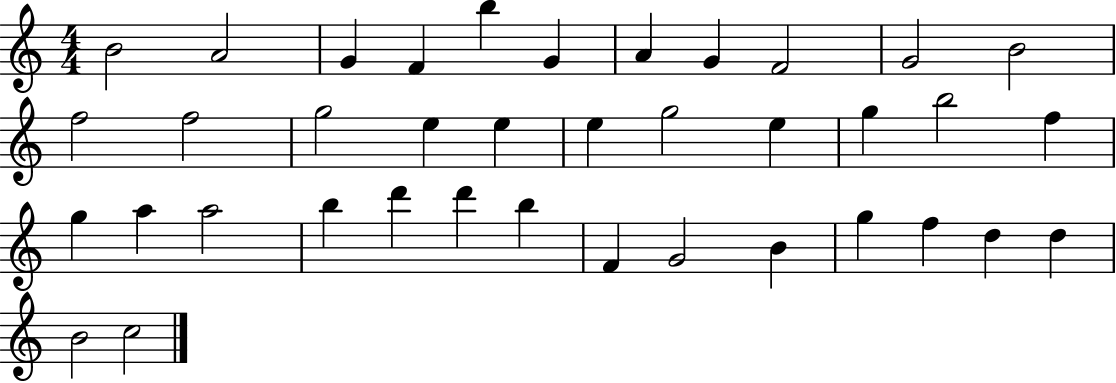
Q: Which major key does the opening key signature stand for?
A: C major